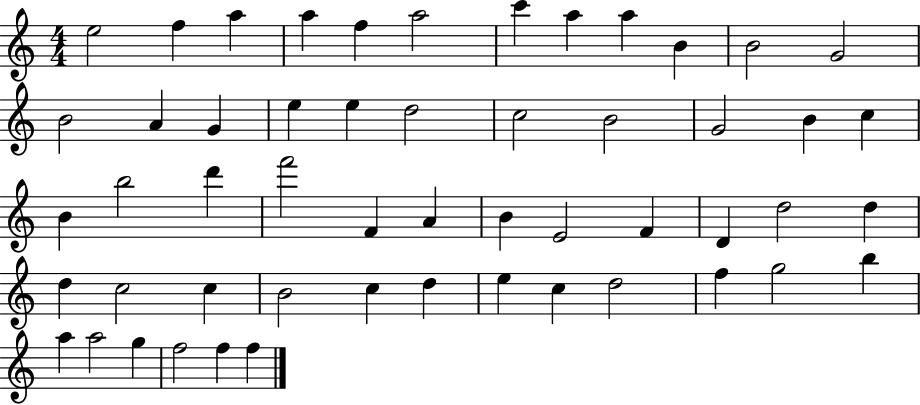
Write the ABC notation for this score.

X:1
T:
M:4/4
L:1/8
K:C
e4 f2 a2 | a2 f2 a4 | c'2 a2 a2 B2 | B4 G4 |
B4 A2 G2 | e2 e2 d4 | c4 B4 | G4 B2 c2 |
B2 b4 d'2 | f'4 F2 A2 | B2 E4 F2 | D2 d4 d2 |
d2 c4 c2 | B4 c2 d2 | e2 c2 d4 | f2 g4 b2 |
a2 a4 g2 | f4 f2 f2 |]